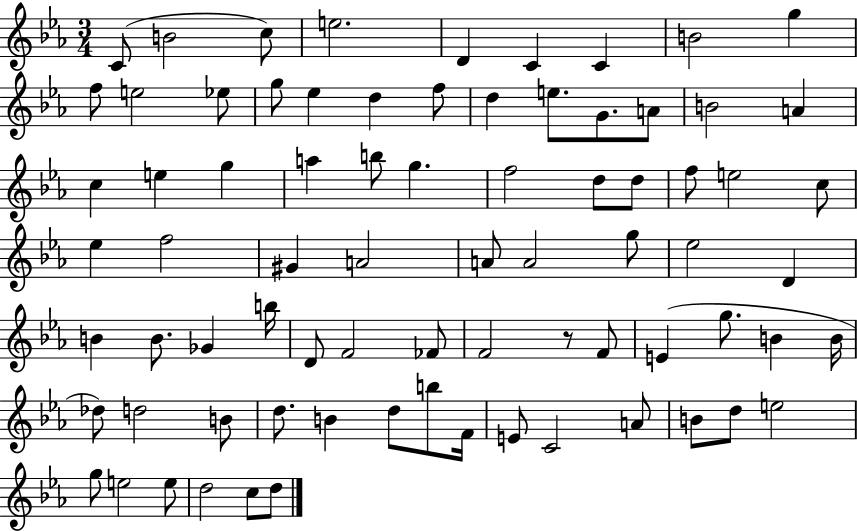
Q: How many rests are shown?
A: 1